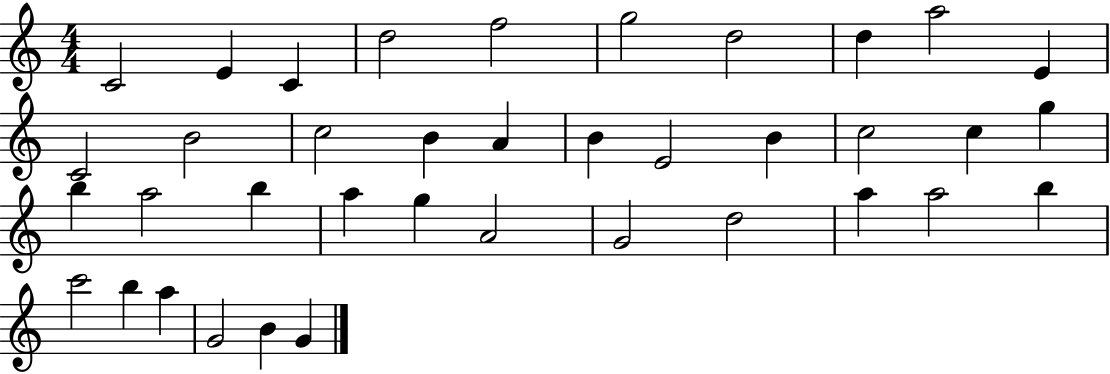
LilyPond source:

{
  \clef treble
  \numericTimeSignature
  \time 4/4
  \key c \major
  c'2 e'4 c'4 | d''2 f''2 | g''2 d''2 | d''4 a''2 e'4 | \break c'2 b'2 | c''2 b'4 a'4 | b'4 e'2 b'4 | c''2 c''4 g''4 | \break b''4 a''2 b''4 | a''4 g''4 a'2 | g'2 d''2 | a''4 a''2 b''4 | \break c'''2 b''4 a''4 | g'2 b'4 g'4 | \bar "|."
}